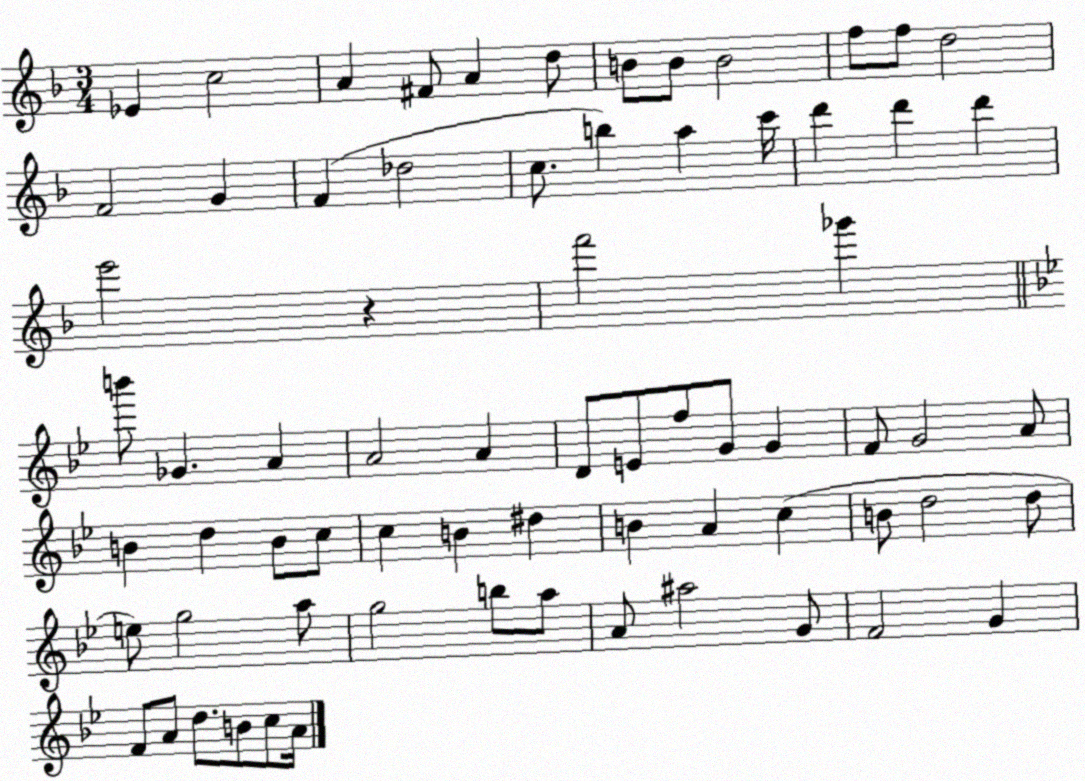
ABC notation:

X:1
T:
M:3/4
L:1/8
K:F
_E2 c4 | A2 ^F A2 d | =B =B =B4 | f f d4 |
F4 G2 | (F2 _d4 | c3/2 =b2) a2 c'/2 | d'2 d'2 d'2 |
e'4 z2 | f'4 _g'2 ||
K:Bb
=b' _G3 A2 | A4 A2 | D =E f G G2 | F G4 A |
=B2 d2 =B c | c2 =B2 ^d2 | =B2 A2 (c2 | =B d4 d |
=e) g4 a | g4 =b a | A ^a4 G | F4 G2 |
F A d3/2 =B c A/2 |]